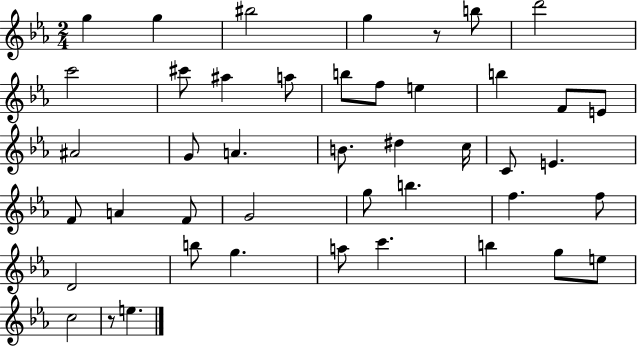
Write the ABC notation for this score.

X:1
T:
M:2/4
L:1/8
K:Eb
g2 g2 | ^b4 | g2 z =b | d'4 |
c'4 | ^c' ^a2 =a | =b f =e2 | =b2 F =E |
^A4 | G =A3 | =B3/2 ^d2 c/2 | C =E3 |
F =A2 F | G4 | g =b3 | f3 f |
D4 | =b g3 | =a c'3 | =b2 g =e |
c4 | z =e3 |]